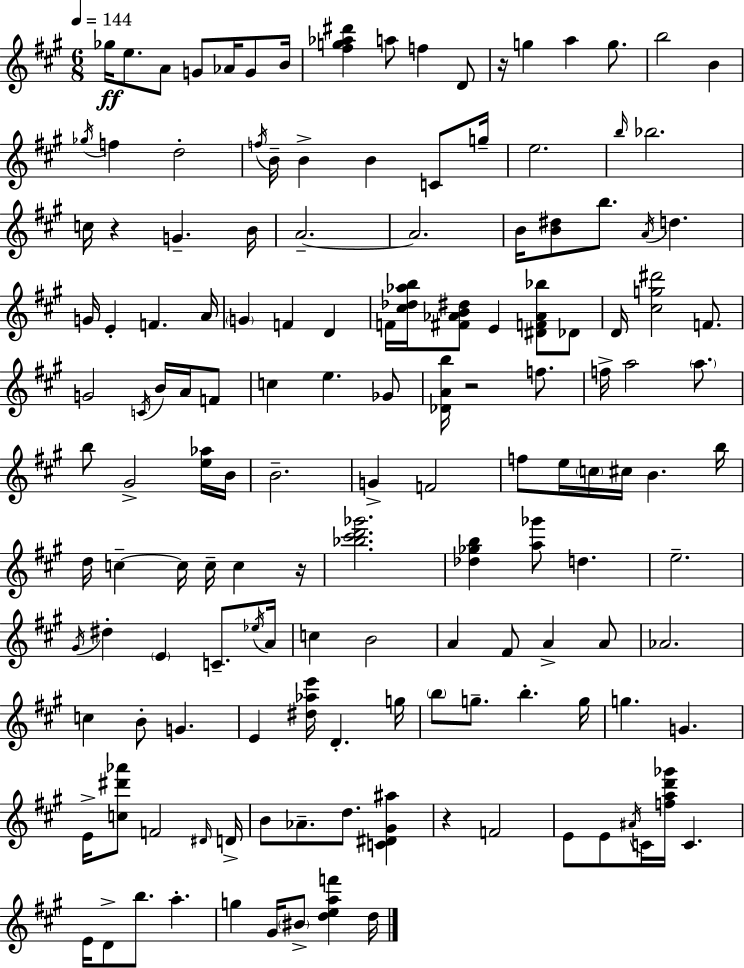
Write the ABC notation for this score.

X:1
T:
M:6/8
L:1/8
Q:1/4=144
K:A
!ff!_g/2 e3/2 A =G _A/2 =G B/2 | [f=g_a^d']2 =a =f2 =D | z/2 =g2 a2 =g3/2 | b4 B2 |
{/_g/2} =f2 .d4 | {/=f/2} !tenuto!B/2 !accent!B2 B2 =C !tenuto!=g/2 | e6 | {b/2} _b6 |
=c/2 z2 !tenuto!=G3 B/2 | !tenuto!A6- | A6 | B/2 [B^d] b3/2 {/A/2} =d3 |
=G/2 .E2 =F3 A/2 | =G2 =F2 D2 | =F/2 [c_d_ab]/2 [^F_AB^d] E2 [^D=F_A_b] _D | D/2 [c=g^d']4 =F3/2 |
=G4 {/=C/2} B/2 A/2 =F | =c2 e3 _G | [_DAb]/2 z4 =f3/2 | !accent!=f/2 a4 a3/2 |
b !accent!G4 [e_a]/2 B/2 | !tenuto!B6 | !accent!=G2 =F4 | =f e/2 =c/2 ^c/2 B3 b/2 |
d/2 !tenuto!=c2- =c/2 !tenuto!=c/2 =c2 z/2 | [_bc'd'_g']6 | [_d_gb]2 [a_g'] =d3 | !tenuto!e6 |
{/G/2} .^d2 E2 !tenuto!=C3/2 {/_e/2} A/2 | =c2 B4 | A2 F !accent!A2 A | _A6 |
=c2 .B =G3 | E2 [^d_ae']/2 .=D3 =g/2 | b !tenuto!=g3/2 .b3 =g/2 | =g3 =G3 |
!accent!E/2 [=c^d'_a'] =F4 {^D/2} !accent!=D/2 | B !tenuto!_A3/2 d3/2 [=C^DG^a]2 | z2 =F4 | E E {/^A/2} =C/2 [=f=ad'_g']/2 =C3 |
E/2 !accent!D b3/2 .a3 | =g2 ^G/2 !accent!^B [dea=f']2 d/2 |]